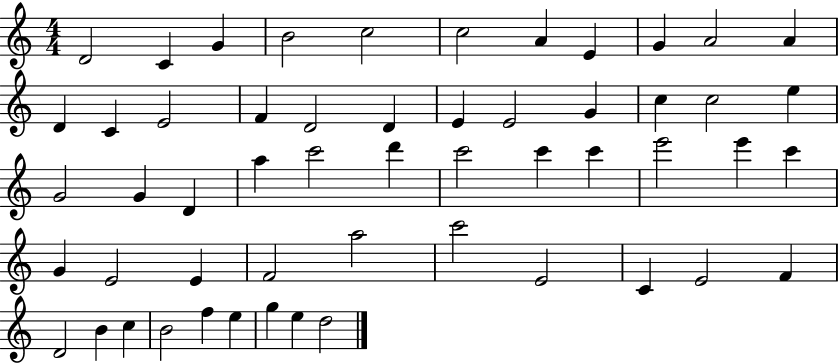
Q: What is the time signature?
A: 4/4